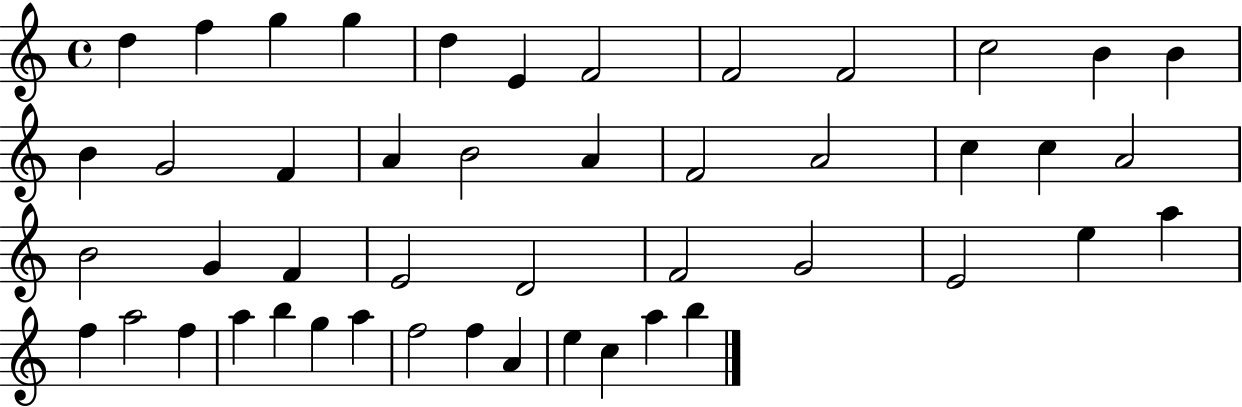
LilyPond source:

{
  \clef treble
  \time 4/4
  \defaultTimeSignature
  \key c \major
  d''4 f''4 g''4 g''4 | d''4 e'4 f'2 | f'2 f'2 | c''2 b'4 b'4 | \break b'4 g'2 f'4 | a'4 b'2 a'4 | f'2 a'2 | c''4 c''4 a'2 | \break b'2 g'4 f'4 | e'2 d'2 | f'2 g'2 | e'2 e''4 a''4 | \break f''4 a''2 f''4 | a''4 b''4 g''4 a''4 | f''2 f''4 a'4 | e''4 c''4 a''4 b''4 | \break \bar "|."
}